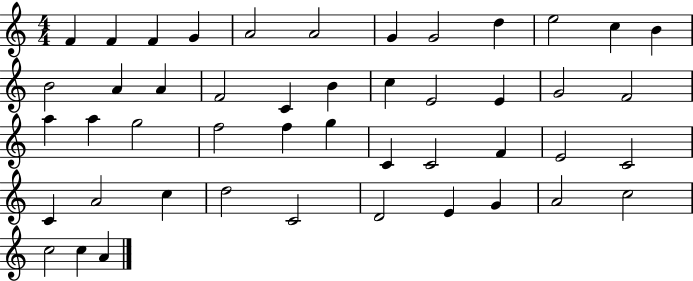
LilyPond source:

{
  \clef treble
  \numericTimeSignature
  \time 4/4
  \key c \major
  f'4 f'4 f'4 g'4 | a'2 a'2 | g'4 g'2 d''4 | e''2 c''4 b'4 | \break b'2 a'4 a'4 | f'2 c'4 b'4 | c''4 e'2 e'4 | g'2 f'2 | \break a''4 a''4 g''2 | f''2 f''4 g''4 | c'4 c'2 f'4 | e'2 c'2 | \break c'4 a'2 c''4 | d''2 c'2 | d'2 e'4 g'4 | a'2 c''2 | \break c''2 c''4 a'4 | \bar "|."
}